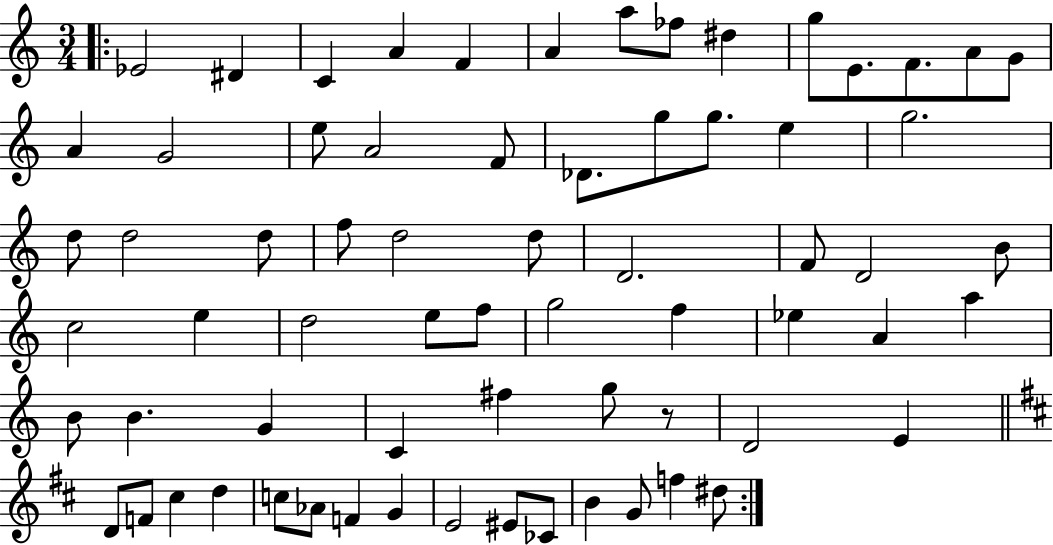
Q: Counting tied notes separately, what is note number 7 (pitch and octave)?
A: A5